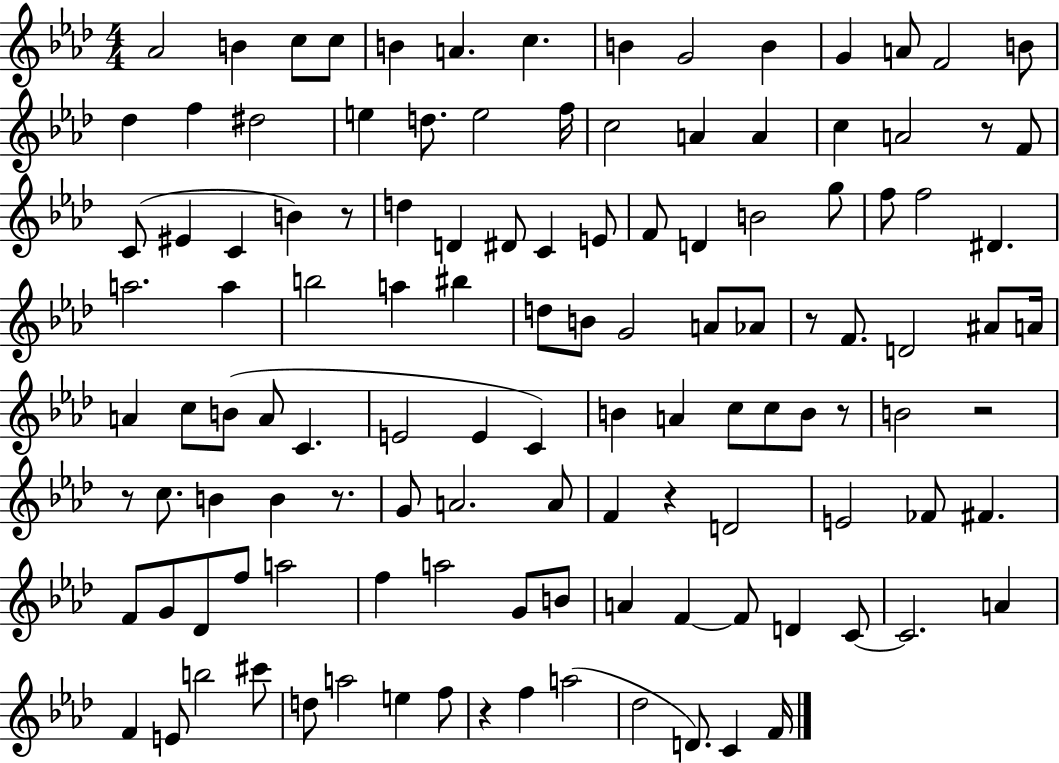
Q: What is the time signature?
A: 4/4